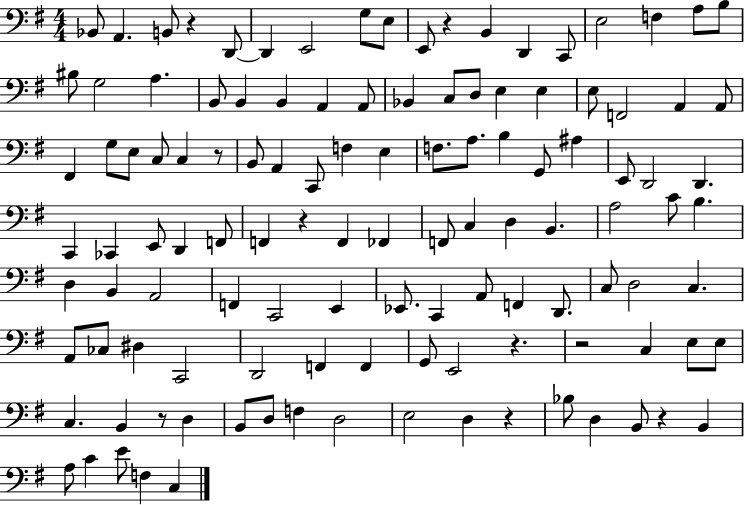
X:1
T:
M:4/4
L:1/8
K:G clef=bass
_B,, A,,3 =B,, z2 D,,- | D,,2 E,,4 G, E, | E,, z2 B,,2 D,,2 C,, | E,4 =F,2 A, B, |
^B, G,4 A,3 | B,, B,,2 B,,2 A,,2 A,, | _B,,2 C, D, E,2 E,2 | E, =F,,4 A,,2 A,, |
F,,2 G, E, C, C,2 z | B,, A,,2 C,, =F,2 E,2 | =F,3/2 A,3/2 B,2 G,, ^A,2 | E,, D,,4 D,,3 |
C,,2 _C,,2 E,, D,,2 =F,, | =F,,2 z2 =F,,2 _F,,2 | =F,, C,2 D,2 B,,3 | A,4 C B,3 |
D,2 B,,2 A,,4 | =F,,2 C,,4 E,,2 | _E,,3/2 C,,2 A,, =F,,2 D,,3/2 | C, D,4 C,3 |
A,, _C, ^D,2 =C,,4 | D,,4 =F,,2 =F,,2 | G,, E,,4 z3 | z4 C,2 E, E, |
C,3 B,,2 z D,2 | B,, D, =F,2 D,4 | E,4 D,2 z2 | _B, D,2 =B,, z2 =B,,2 |
A, C2 E =F,2 C,2 |]